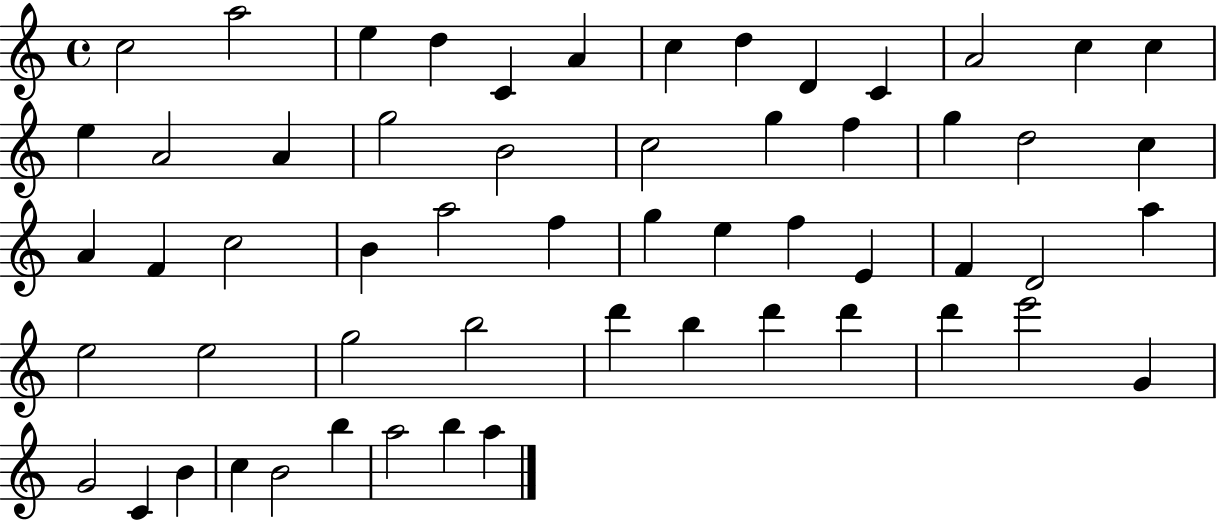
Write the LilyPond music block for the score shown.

{
  \clef treble
  \time 4/4
  \defaultTimeSignature
  \key c \major
  c''2 a''2 | e''4 d''4 c'4 a'4 | c''4 d''4 d'4 c'4 | a'2 c''4 c''4 | \break e''4 a'2 a'4 | g''2 b'2 | c''2 g''4 f''4 | g''4 d''2 c''4 | \break a'4 f'4 c''2 | b'4 a''2 f''4 | g''4 e''4 f''4 e'4 | f'4 d'2 a''4 | \break e''2 e''2 | g''2 b''2 | d'''4 b''4 d'''4 d'''4 | d'''4 e'''2 g'4 | \break g'2 c'4 b'4 | c''4 b'2 b''4 | a''2 b''4 a''4 | \bar "|."
}